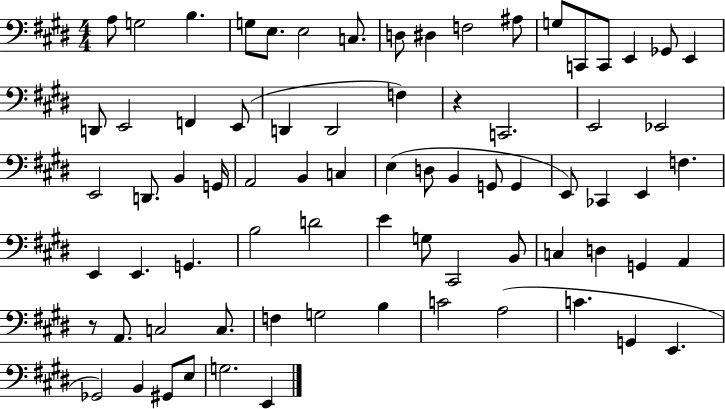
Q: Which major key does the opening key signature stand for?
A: E major